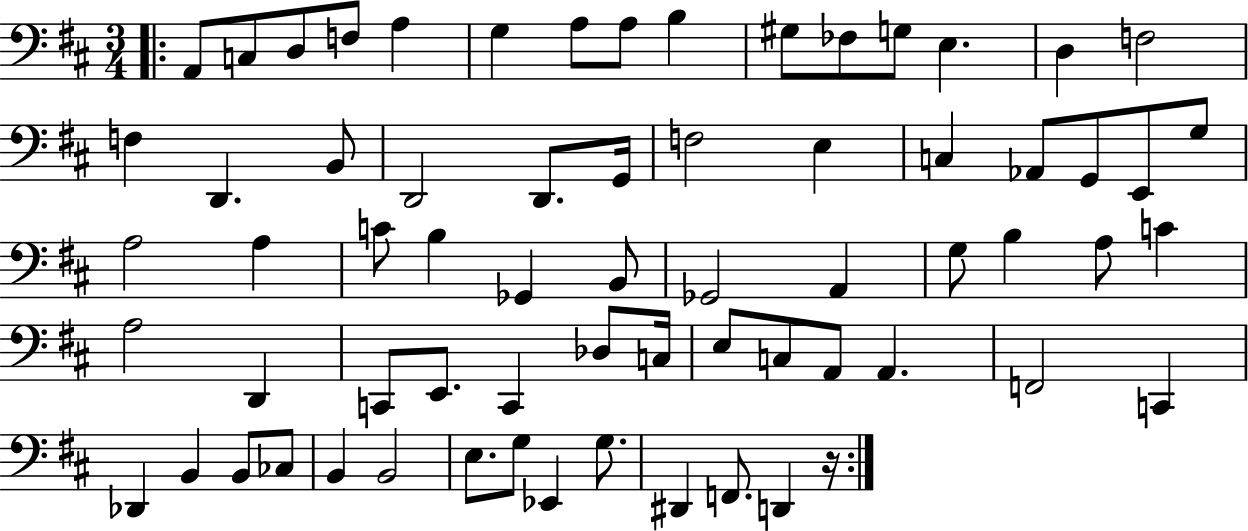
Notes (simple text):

A2/e C3/e D3/e F3/e A3/q G3/q A3/e A3/e B3/q G#3/e Fb3/e G3/e E3/q. D3/q F3/h F3/q D2/q. B2/e D2/h D2/e. G2/s F3/h E3/q C3/q Ab2/e G2/e E2/e G3/e A3/h A3/q C4/e B3/q Gb2/q B2/e Gb2/h A2/q G3/e B3/q A3/e C4/q A3/h D2/q C2/e E2/e. C2/q Db3/e C3/s E3/e C3/e A2/e A2/q. F2/h C2/q Db2/q B2/q B2/e Cb3/e B2/q B2/h E3/e. G3/e Eb2/q G3/e. D#2/q F2/e. D2/q R/s